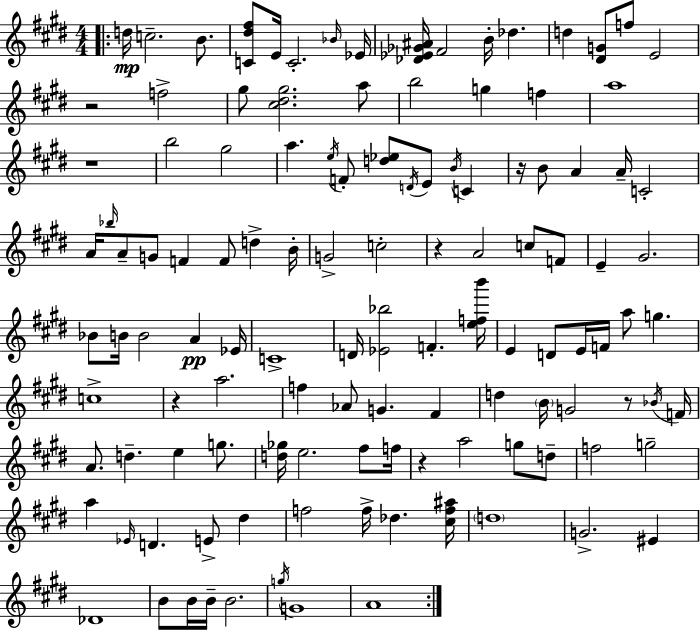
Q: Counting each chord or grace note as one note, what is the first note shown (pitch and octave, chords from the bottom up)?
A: D5